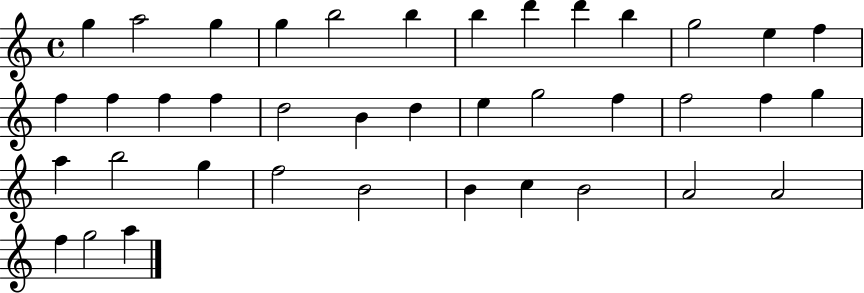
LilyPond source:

{
  \clef treble
  \time 4/4
  \defaultTimeSignature
  \key c \major
  g''4 a''2 g''4 | g''4 b''2 b''4 | b''4 d'''4 d'''4 b''4 | g''2 e''4 f''4 | \break f''4 f''4 f''4 f''4 | d''2 b'4 d''4 | e''4 g''2 f''4 | f''2 f''4 g''4 | \break a''4 b''2 g''4 | f''2 b'2 | b'4 c''4 b'2 | a'2 a'2 | \break f''4 g''2 a''4 | \bar "|."
}